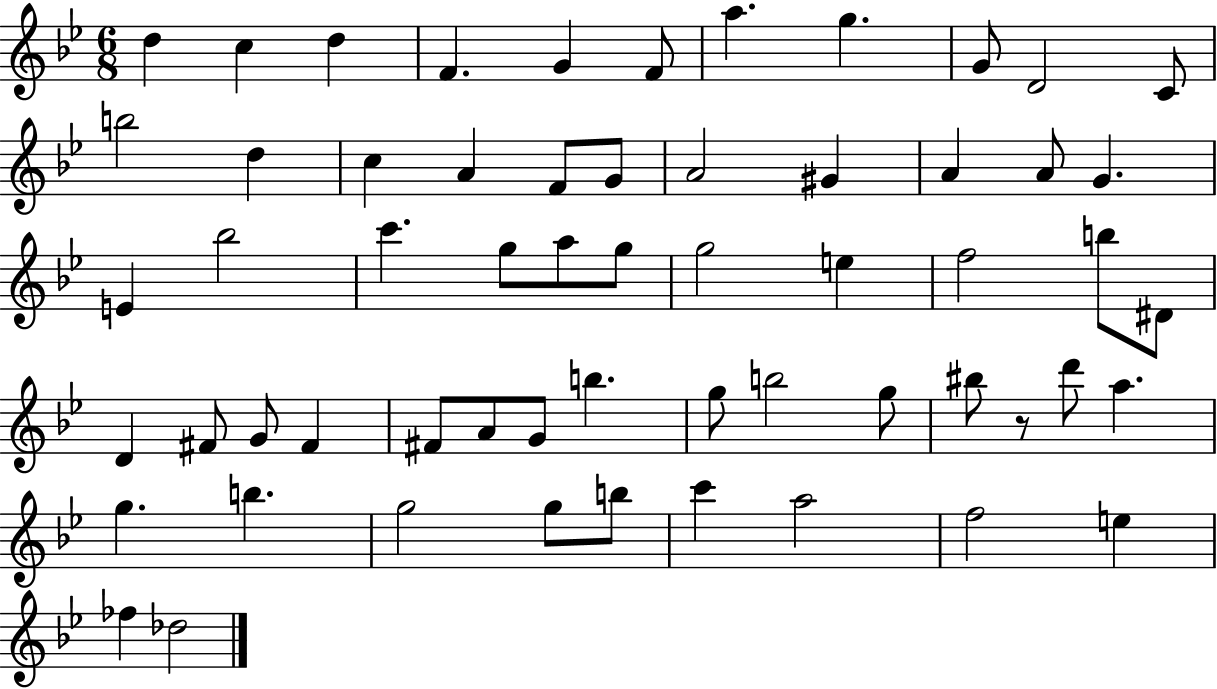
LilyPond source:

{
  \clef treble
  \numericTimeSignature
  \time 6/8
  \key bes \major
  d''4 c''4 d''4 | f'4. g'4 f'8 | a''4. g''4. | g'8 d'2 c'8 | \break b''2 d''4 | c''4 a'4 f'8 g'8 | a'2 gis'4 | a'4 a'8 g'4. | \break e'4 bes''2 | c'''4. g''8 a''8 g''8 | g''2 e''4 | f''2 b''8 dis'8 | \break d'4 fis'8 g'8 fis'4 | fis'8 a'8 g'8 b''4. | g''8 b''2 g''8 | bis''8 r8 d'''8 a''4. | \break g''4. b''4. | g''2 g''8 b''8 | c'''4 a''2 | f''2 e''4 | \break fes''4 des''2 | \bar "|."
}